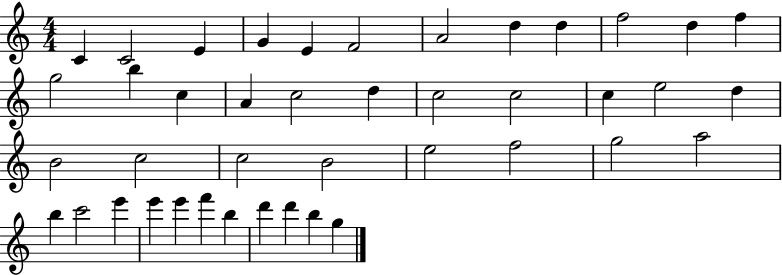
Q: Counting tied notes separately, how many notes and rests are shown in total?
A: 42